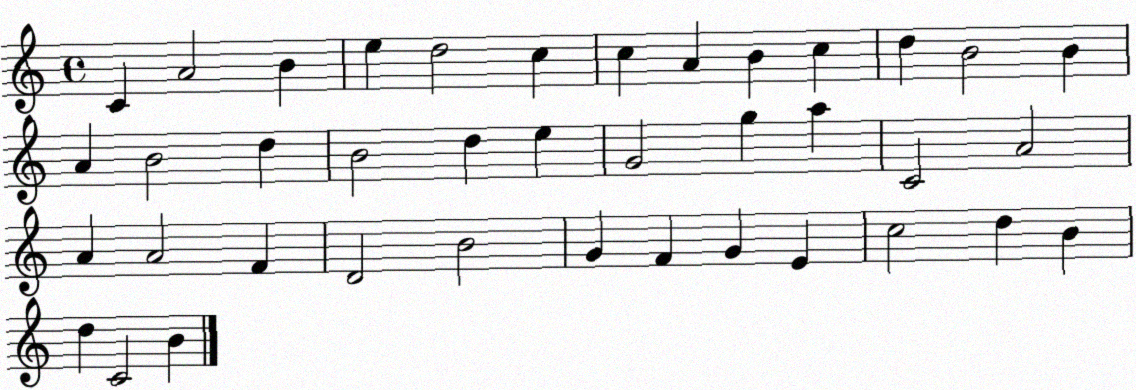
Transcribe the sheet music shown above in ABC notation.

X:1
T:
M:C
L:1/8
K:C
C2 A4 B2 | e2 d4 c2 | c2 A2 B2 c2 | d2 B4 B2 |
A2 B4 d2 | B4 d2 e2 | G4 g2 a2 | C4 A4 |
A2 A4 F2 | D4 B4 | G2 F2 G2 E2 | c4 d2 B2 |
d2 C4 B2 |]